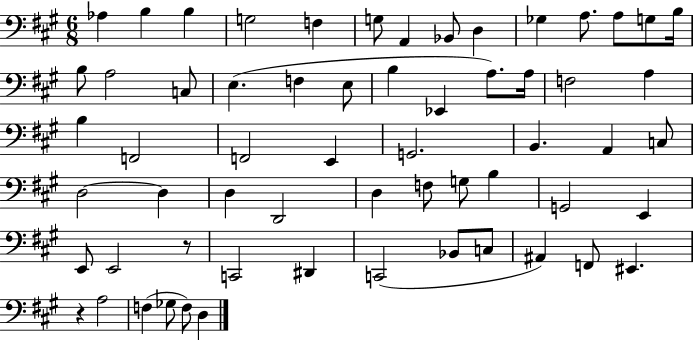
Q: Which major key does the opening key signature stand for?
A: A major